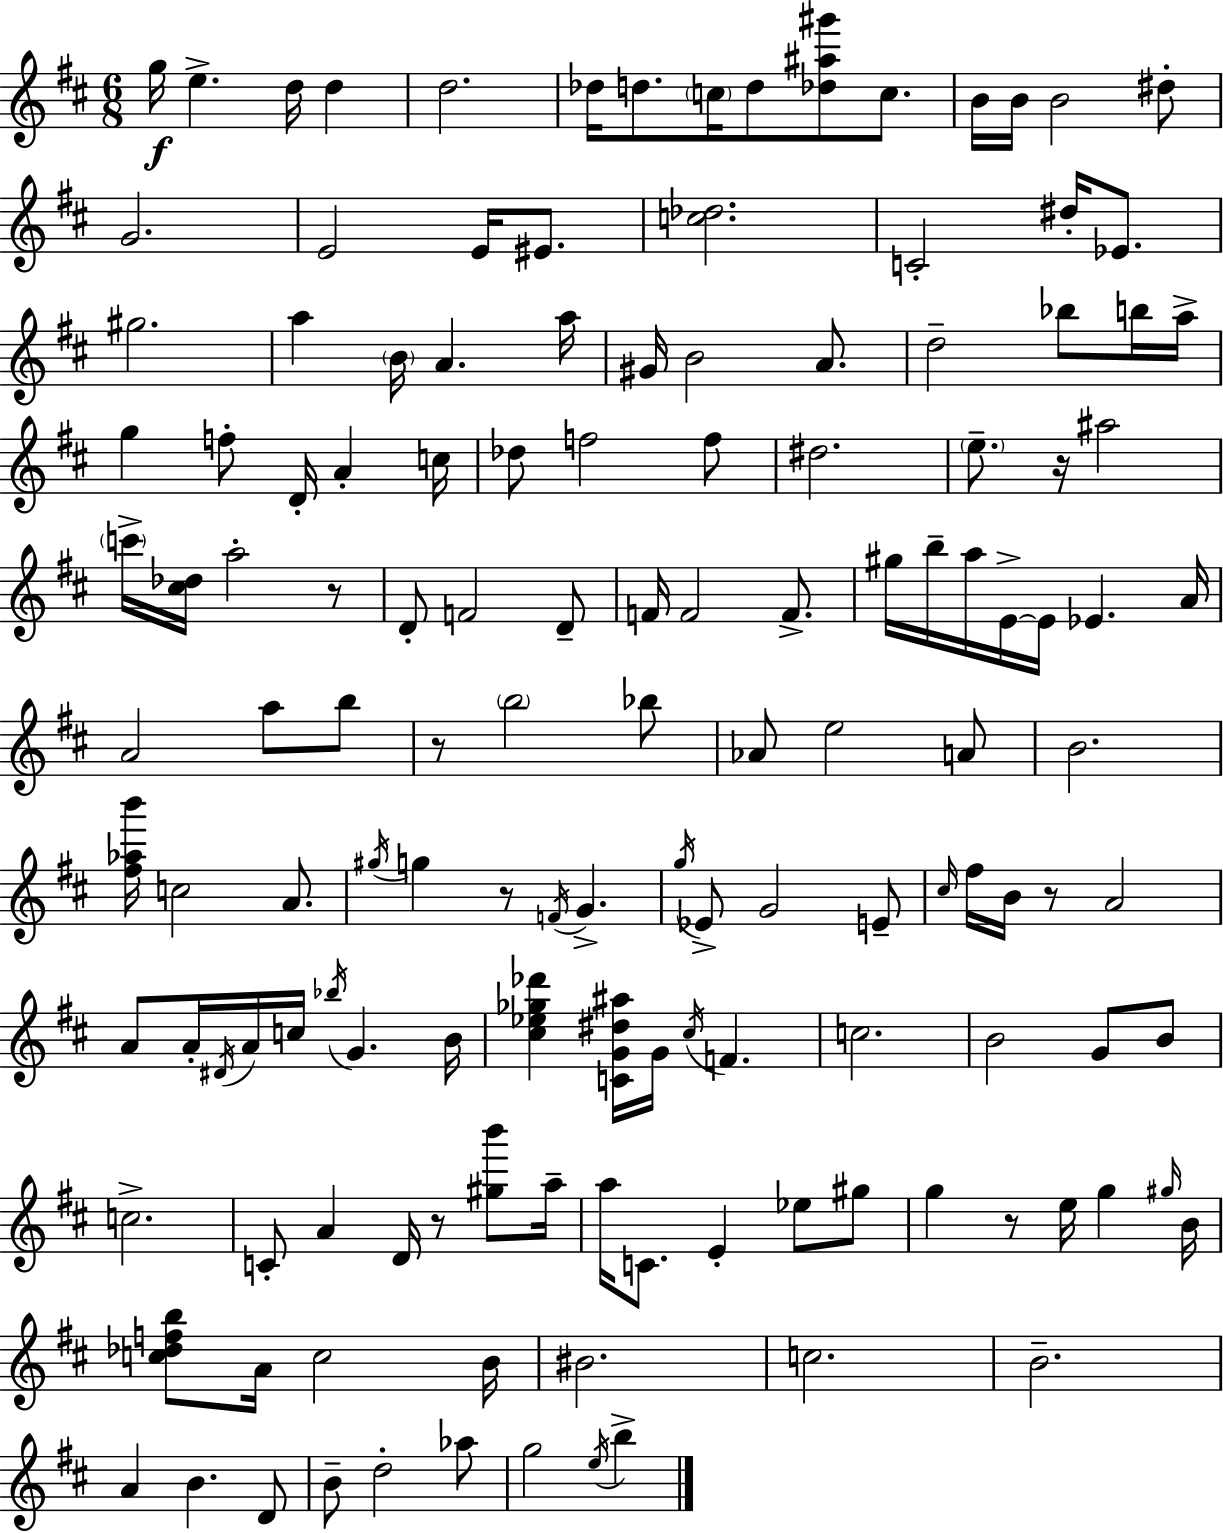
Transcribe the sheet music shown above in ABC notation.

X:1
T:
M:6/8
L:1/8
K:D
!f!g/2 !accent!e3 d/2 d2 | d6 | _d/2 =d3/2 =c/2 =d [_d^a^g'] =c3/2 | B/2 B/2 B4 .^d |
G6 | E4 E/2 ^E3/2 | [=c_d]6 | .=C4 .^d/2 _E3/2 |
^g6 | a2 B/2 A3 a/2 | ^G/2 B4 A3/2 | !tenuto!d4 _b =b/2 !accent!a/2 |
g2 .=f .D/2 .A2 =c/2 | _d =f4 =f | ^d6 | !tenuto!e3/2 z/2 ^a4 |
!accent!=c'/2 [^c_d]/2 .a4 z | .D =F4 !tenuto!D | =F/2 =F4 !accent!=F3/2 | ^g/2 !tenuto!b/2 a/2 !accent!E/2- E/2 _E3 A/2 |
A4 a b | z b4 _b | _A e4 =A | B6 |
[f_ab']/2 =c4 =A3/2 | {/^g/2} =g2 z {/=F/2} !accent!=G3 | {/g/2} !accent!_E G4 !tenuto!=E | {c/2} f/2 B/2 z A4 |
A .A/2 {/^D/2} A/2 =c/2 {/_b/2} G3 =B/2 | [c_e_g_d']2 [=C=G^d^a]/2 =G/2 {/^c/2} =F3 | =c6 | B4 G B |
!accent!=c6 | .=C A2 D/2 z [^gb'] !tenuto!a/2 | a/2 =C3/2 .E2 _e ^g | g2 z e/2 g2 {^g/2} B/2 |
[=c_d=fb] A/2 =c4 B/2 | ^B6 | =c6 | !tenuto!B6 |
A2 B3 D | !tenuto!B .d4 _a | g4 {/e/2} !accent!b2 |]